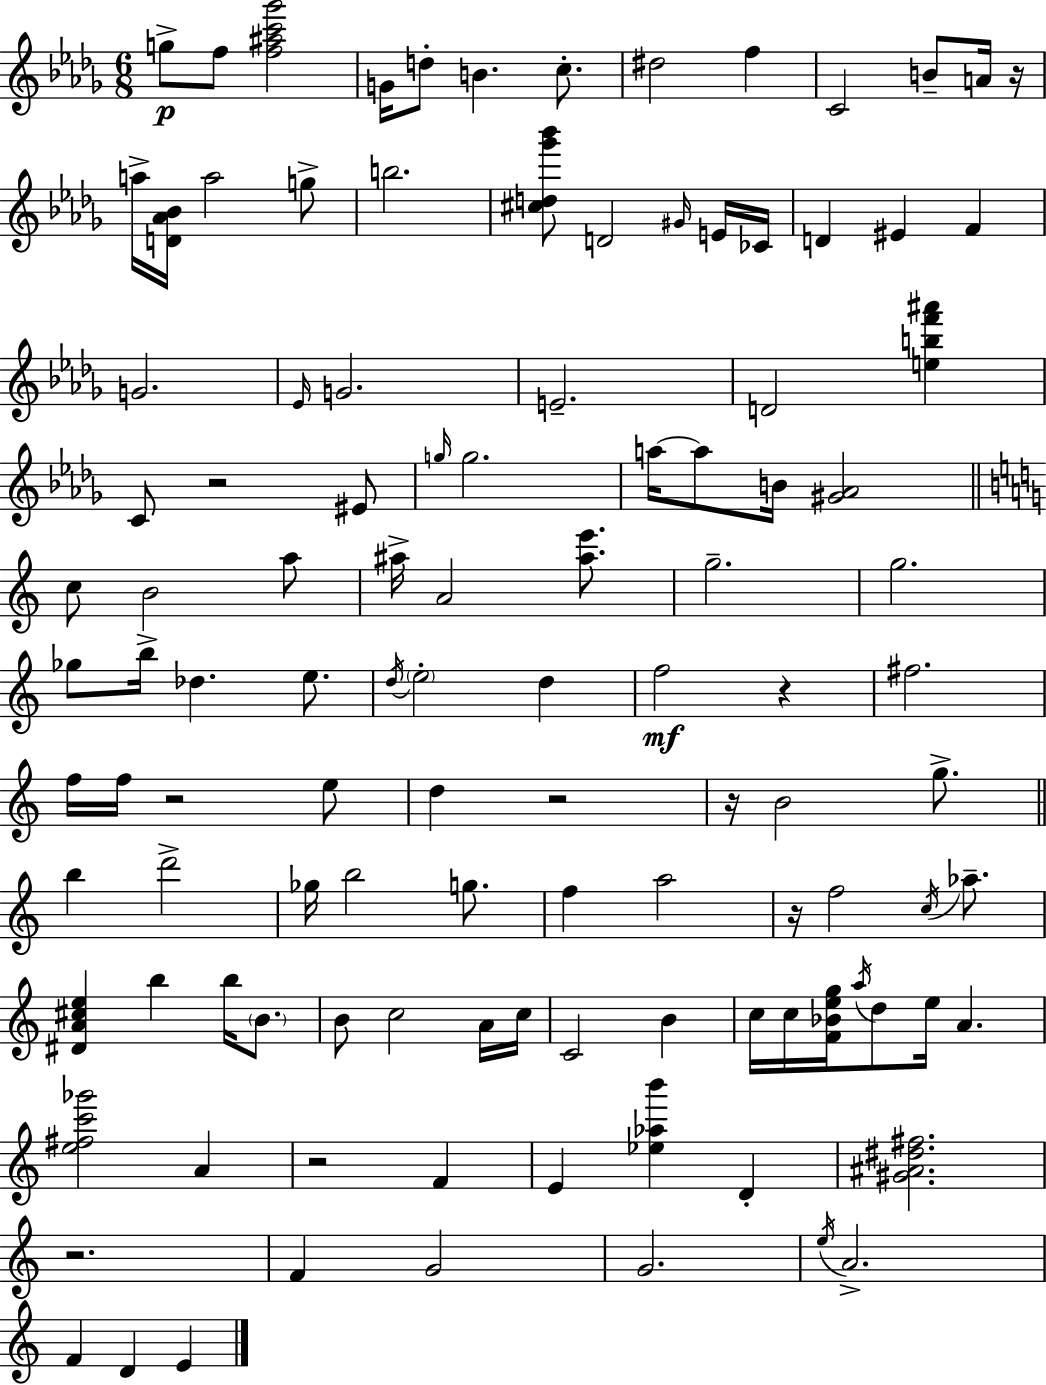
{
  \clef treble
  \numericTimeSignature
  \time 6/8
  \key bes \minor
  g''8->\p f''8 <f'' ais'' c''' ges'''>2 | g'16 d''8-. b'4. c''8.-. | dis''2 f''4 | c'2 b'8-- a'16 r16 | \break a''16-> <d' aes' bes'>16 a''2 g''8-> | b''2. | <cis'' d'' ges''' bes'''>8 d'2 \grace { gis'16 } e'16 ces'16 | d'4 eis'4 f'4 | \break g'2. | \grace { ees'16 } g'2. | e'2.-- | d'2 <e'' b'' f''' ais'''>4 | \break c'8 r2 eis'8 | \grace { g''16 } g''2. | a''16~ a''8 b'16 <gis' aes'>2 | \bar "||" \break \key c \major c''8 b'2 a''8 | ais''16-> a'2 <ais'' e'''>8. | g''2.-- | g''2. | \break ges''8 b''16-> des''4. e''8. | \acciaccatura { d''16 } \parenthesize e''2-. d''4 | f''2\mf r4 | fis''2. | \break f''16 f''16 r2 e''8 | d''4 r2 | r16 b'2 g''8.-> | \bar "||" \break \key a \minor b''4 d'''2-> | ges''16 b''2 g''8. | f''4 a''2 | r16 f''2 \acciaccatura { c''16 } aes''8.-- | \break <dis' a' cis'' e''>4 b''4 b''16 \parenthesize b'8. | b'8 c''2 a'16 c''16 | c'2 b'4 | c''16 c''16 <f' bes' e'' g''>16 \acciaccatura { a''16 } d''8 e''16 a'4. | \break <e'' fis'' c''' ges'''>2 a'4 | r2 f'4 | e'4 <ees'' aes'' b'''>4 d'4-. | <gis' ais' dis'' fis''>2. | \break r2. | f'4 g'2 | g'2. | \acciaccatura { e''16 } a'2.-> | \break f'4 d'4 e'4 | \bar "|."
}